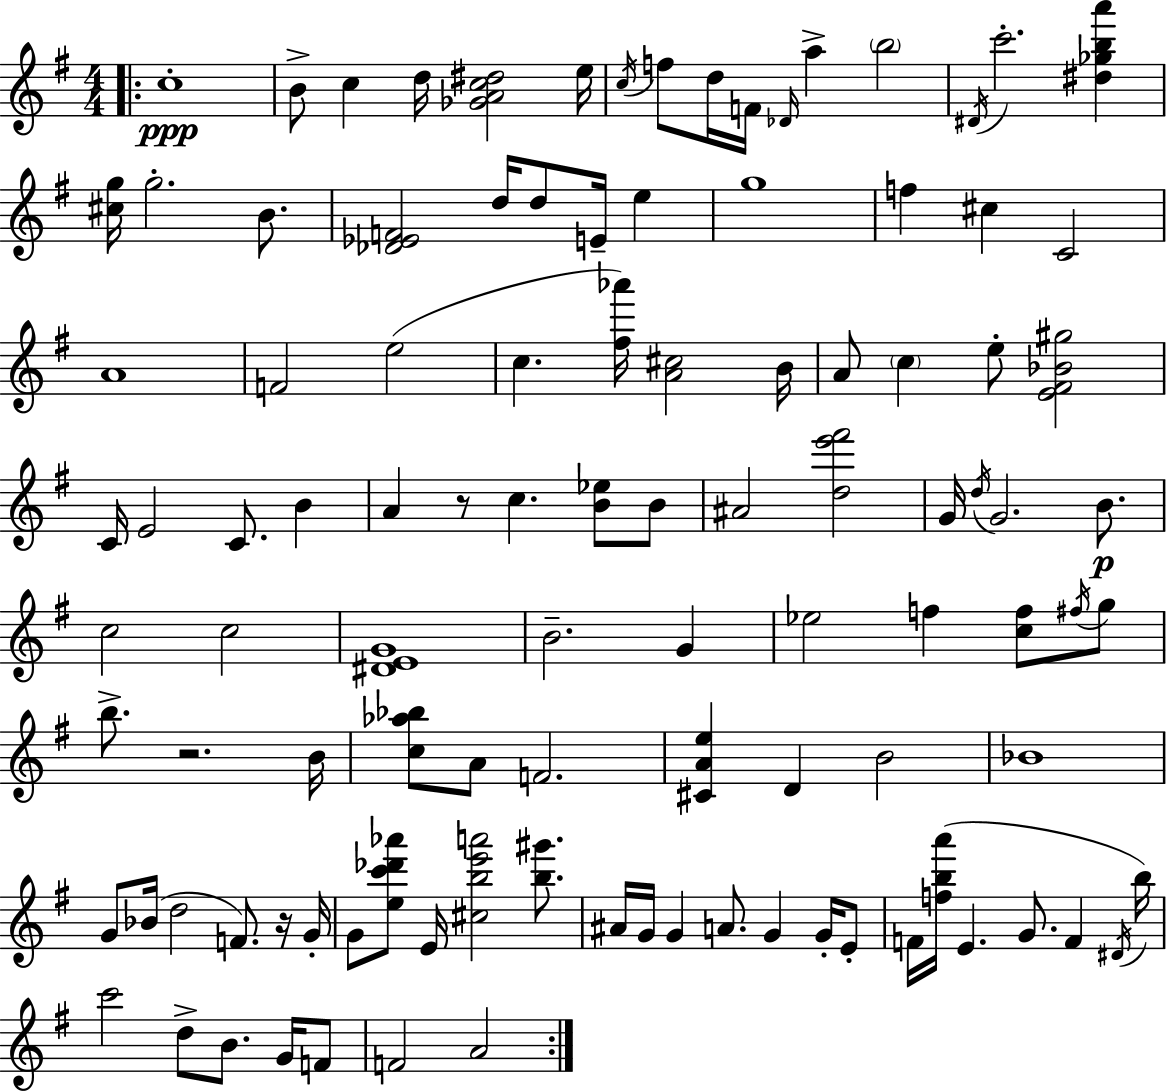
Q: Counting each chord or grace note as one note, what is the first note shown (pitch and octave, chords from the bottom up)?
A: C5